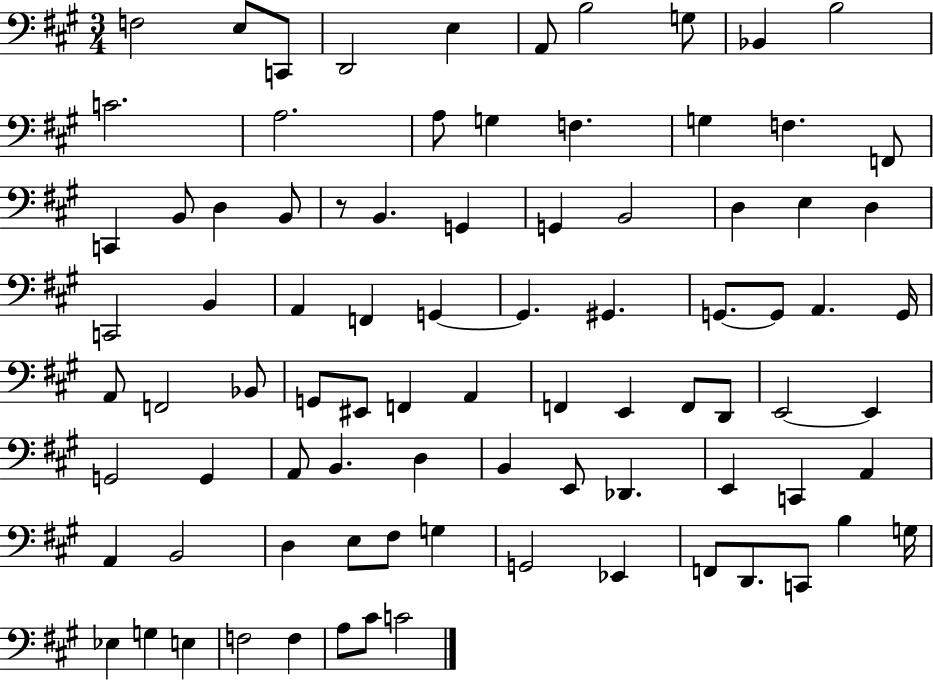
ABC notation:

X:1
T:
M:3/4
L:1/8
K:A clef=bass
=F,4 E, =C,, | D,,4 E,2 | A,, B,4 =G, | _B,,2 =B,4 |
=C6 | A,6 | A, =G,2 =F,3 | =G,2 =F,3 =F,, |
=C,,2 B,, D,2 B,, | z B,,3 =G,,2 | =G,,2 B,,4 | D,2 E,2 D,2 |
=C,,4 B,,2 | A,,2 =F,,2 =G,,2- | =G,,3 ^G,,3 | =G,,3/2- =G,, A,,3 =G,,/2 |
A,, =F,,4 _B,, | =G,, ^E,, =F,,2 A,,2 | =F,,2 E,,2 =F,, D,, | E,,4- E,,2 |
=G,,4 =G,,2 | A,, B,,3 D,2 | B,,2 E,, _D,,3 | E,,2 =C,,2 A,,2 |
A,,2 B,,4 | D,2 E, F, =G,2 | =G,,4 _E,,2 | =F,, D,,3/2 =C,, B,2 =G,/2 |
_E,2 =G,2 =E,2 | =F,4 =F,2 | A, C =C4 |]